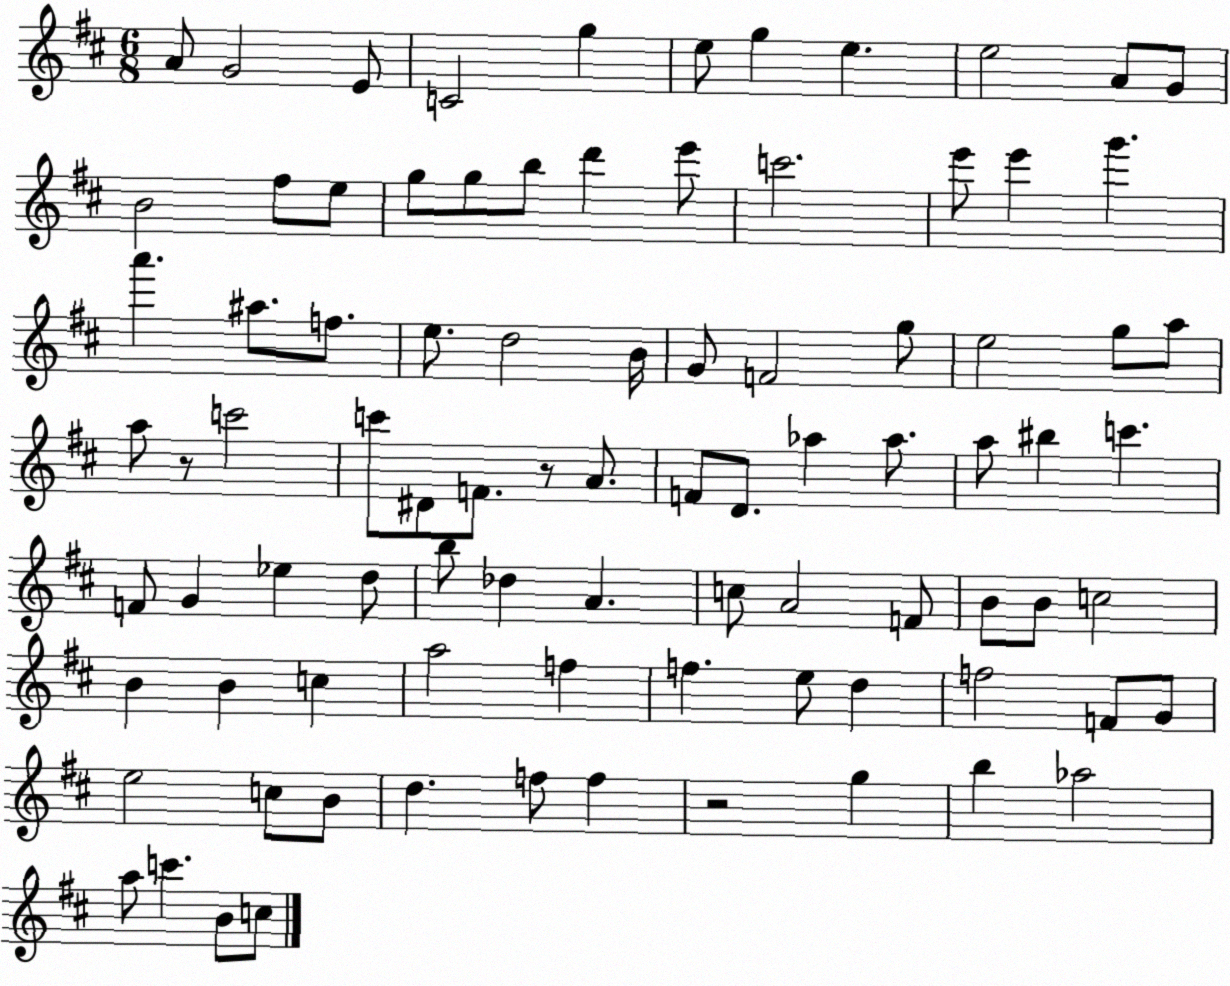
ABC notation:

X:1
T:
M:6/8
L:1/8
K:D
A G4 E | =C4 g2 | e g2 e3 | e4 A G |
B4 f e | g g b d'2 e' | =c'6 | e' e'2 g'3 |
a'3 ^a3/2 =f3/2 | e3/2 d4 B/2 | G =F4 g | e4 g a |
a z =c'4 | =c' ^D =F3/2 z A3/2 | =F D3/2 _a2 _a3/2 | a ^b2 =c'3 |
=F G2 _e2 d | b _d2 A3 | =c A4 =F | B B =c4 |
B2 B2 =c2 | a4 =f2 | =f3 e d2 | =f4 =F G |
e4 =c B | d3 =f =f2 | z4 g2 | b2 _a4 |
a =c'3 B =c |]